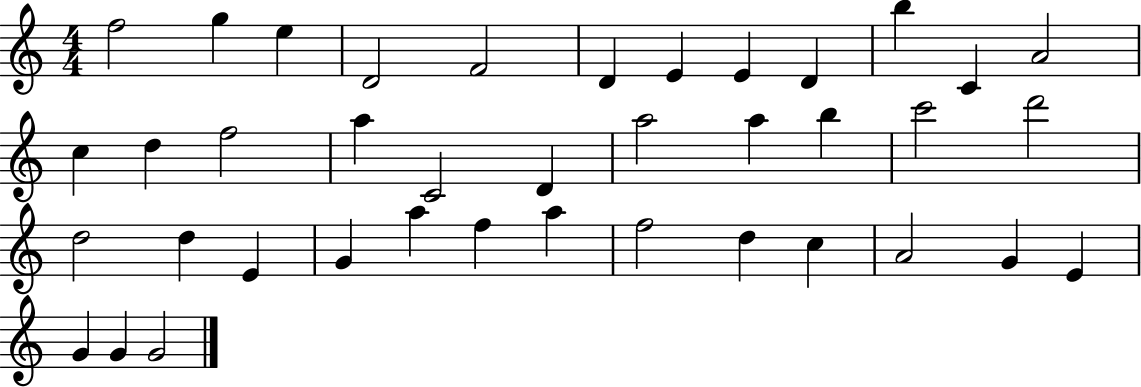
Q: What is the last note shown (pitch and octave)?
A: G4